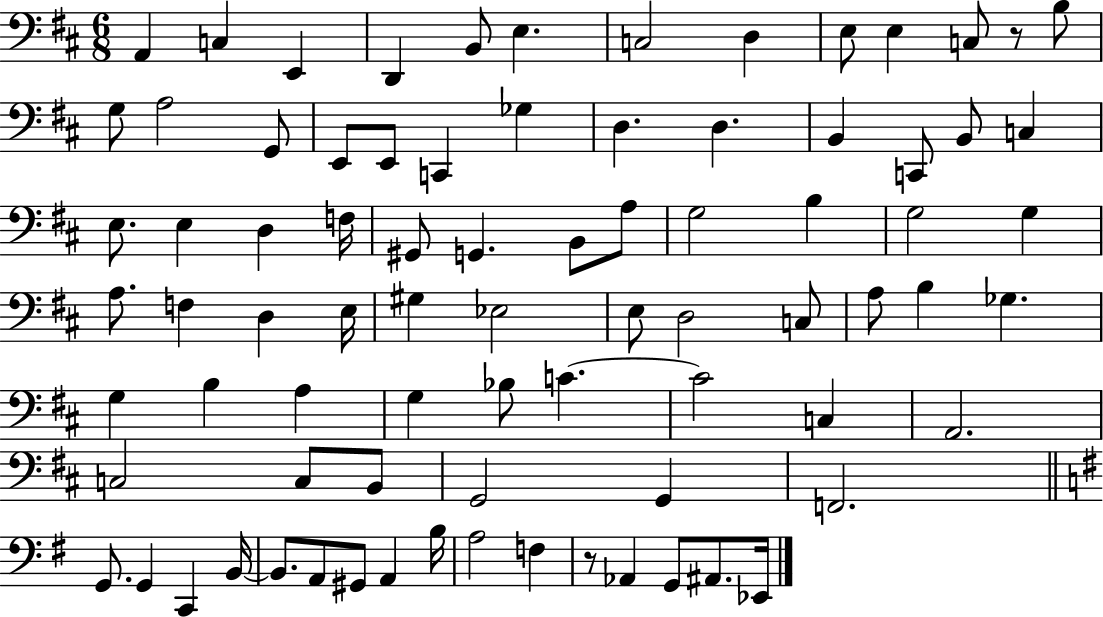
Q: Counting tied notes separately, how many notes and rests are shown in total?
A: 81